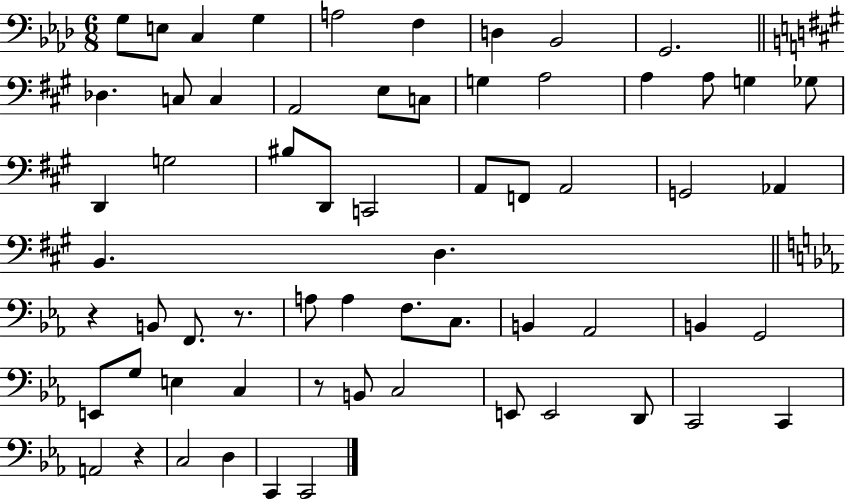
G3/e E3/e C3/q G3/q A3/h F3/q D3/q Bb2/h G2/h. Db3/q. C3/e C3/q A2/h E3/e C3/e G3/q A3/h A3/q A3/e G3/q Gb3/e D2/q G3/h B#3/e D2/e C2/h A2/e F2/e A2/h G2/h Ab2/q B2/q. D3/q. R/q B2/e F2/e. R/e. A3/e A3/q F3/e. C3/e. B2/q Ab2/h B2/q G2/h E2/e G3/e E3/q C3/q R/e B2/e C3/h E2/e E2/h D2/e C2/h C2/q A2/h R/q C3/h D3/q C2/q C2/h